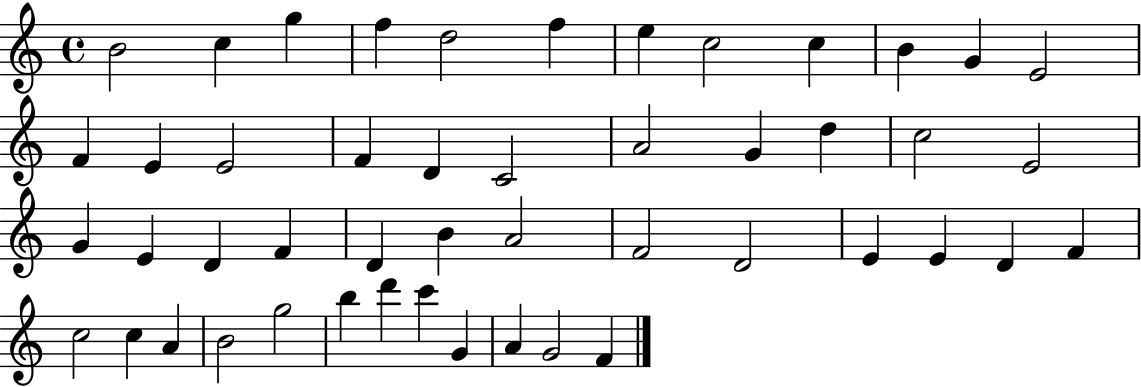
{
  \clef treble
  \time 4/4
  \defaultTimeSignature
  \key c \major
  b'2 c''4 g''4 | f''4 d''2 f''4 | e''4 c''2 c''4 | b'4 g'4 e'2 | \break f'4 e'4 e'2 | f'4 d'4 c'2 | a'2 g'4 d''4 | c''2 e'2 | \break g'4 e'4 d'4 f'4 | d'4 b'4 a'2 | f'2 d'2 | e'4 e'4 d'4 f'4 | \break c''2 c''4 a'4 | b'2 g''2 | b''4 d'''4 c'''4 g'4 | a'4 g'2 f'4 | \break \bar "|."
}